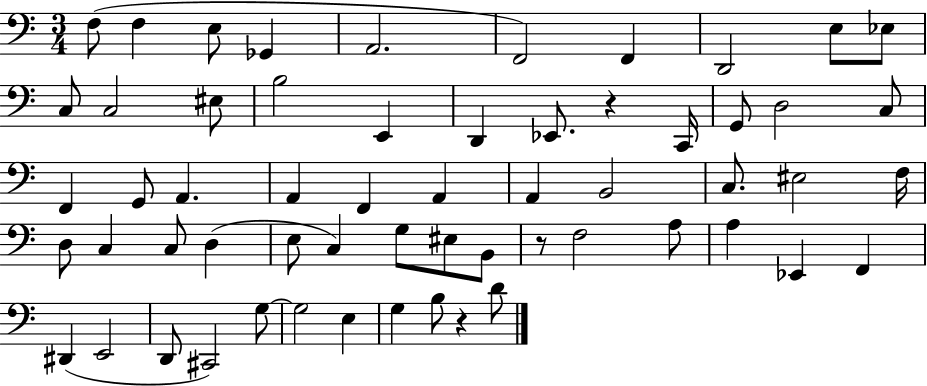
X:1
T:
M:3/4
L:1/8
K:C clef=bass
(F, F,2 E, _G,,2 | A,,6 | F,,4) F,,2 | D,,4 E, _E, |
C, C,4 ^E, | B,4 E,,2 | D,,2 _E,,3/2 z2 C,,/2 | G,, D,4 C, |
F,,2 G,, A,,3 | A,,2 F,,2 A,,2 | A,,2 B,,4 | C,3/2 ^E,4 F,/2 |
D, C,2 C, (D,2 | E, C,2) G, ^E, B,, | z F,4 A, | A,2 _E,,2 F,,2 |
(^D,,2 E,,4 | D,, ^C,,4) G,- | G,4 E,2 | G,2 B, z2 D |]